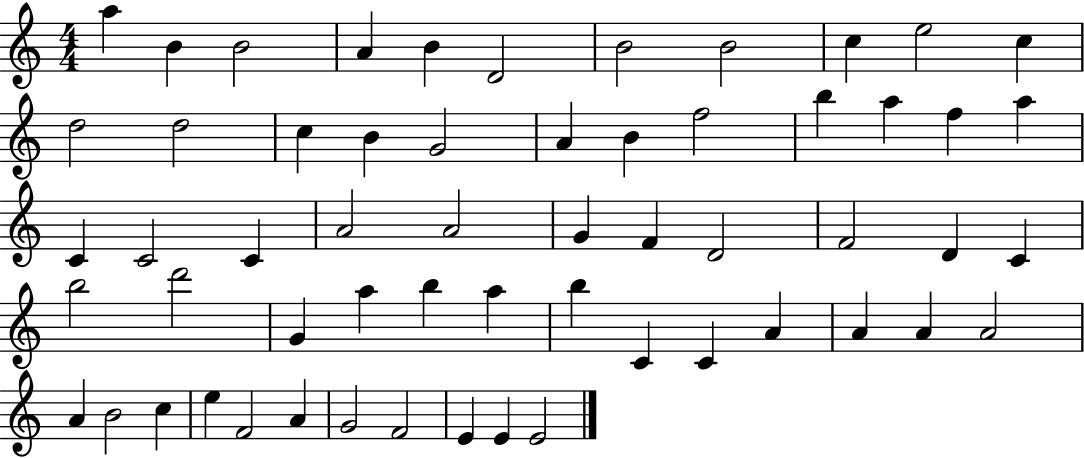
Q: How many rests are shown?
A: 0